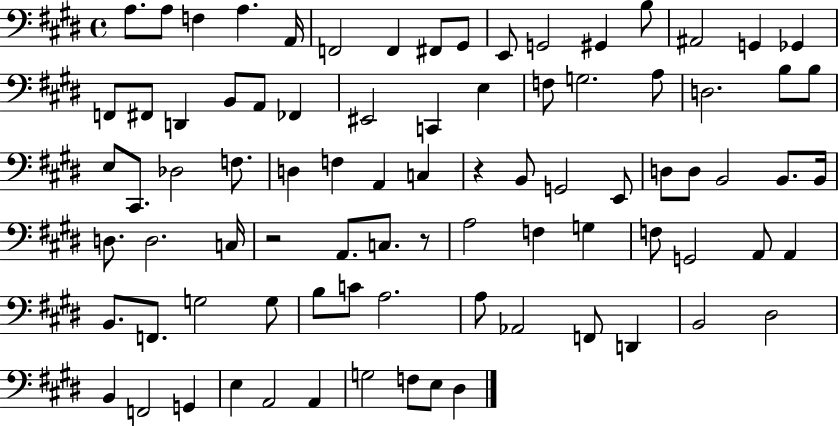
{
  \clef bass
  \time 4/4
  \defaultTimeSignature
  \key e \major
  a8. a8 f4 a4. a,16 | f,2 f,4 fis,8 gis,8 | e,8 g,2 gis,4 b8 | ais,2 g,4 ges,4 | \break f,8 fis,8 d,4 b,8 a,8 fes,4 | eis,2 c,4 e4 | f8 g2. a8 | d2. b8 b8 | \break e8 cis,8. des2 f8. | d4 f4 a,4 c4 | r4 b,8 g,2 e,8 | d8 d8 b,2 b,8. b,16 | \break d8. d2. c16 | r2 a,8. c8. r8 | a2 f4 g4 | f8 g,2 a,8 a,4 | \break b,8. f,8. g2 g8 | b8 c'8 a2. | a8 aes,2 f,8 d,4 | b,2 dis2 | \break b,4 f,2 g,4 | e4 a,2 a,4 | g2 f8 e8 dis4 | \bar "|."
}